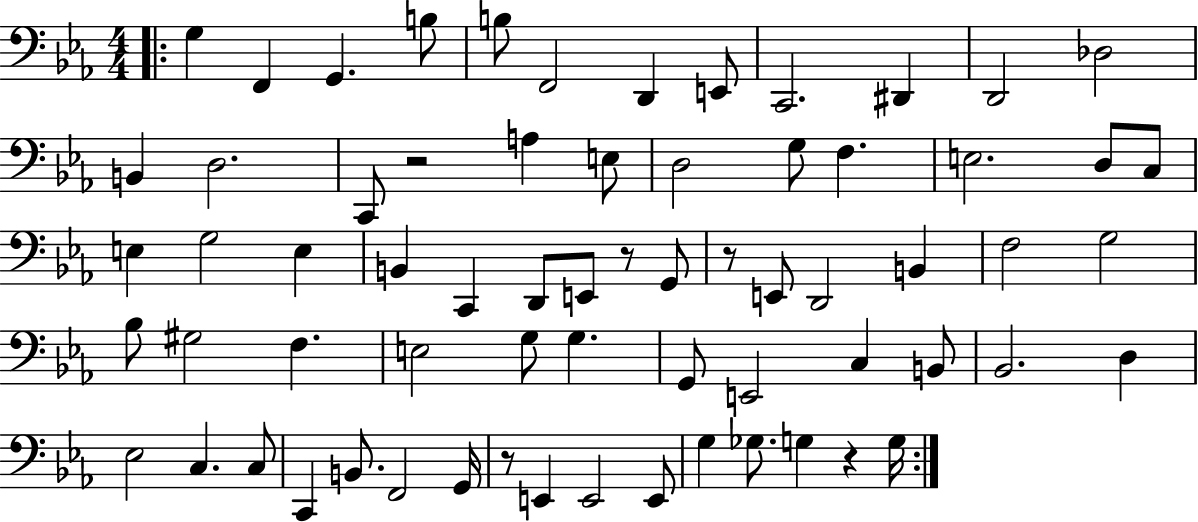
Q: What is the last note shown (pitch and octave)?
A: G3